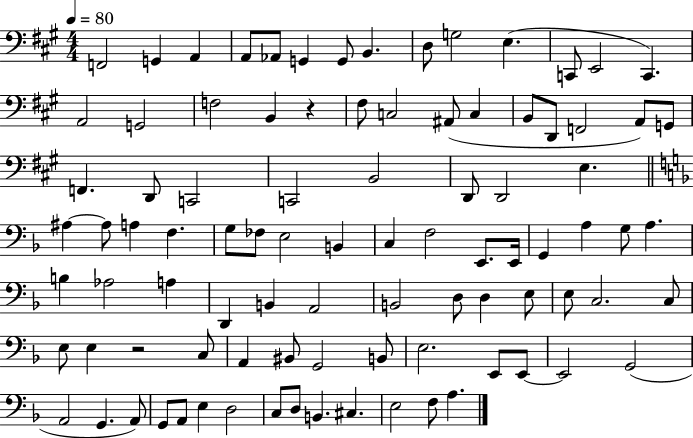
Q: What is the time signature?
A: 4/4